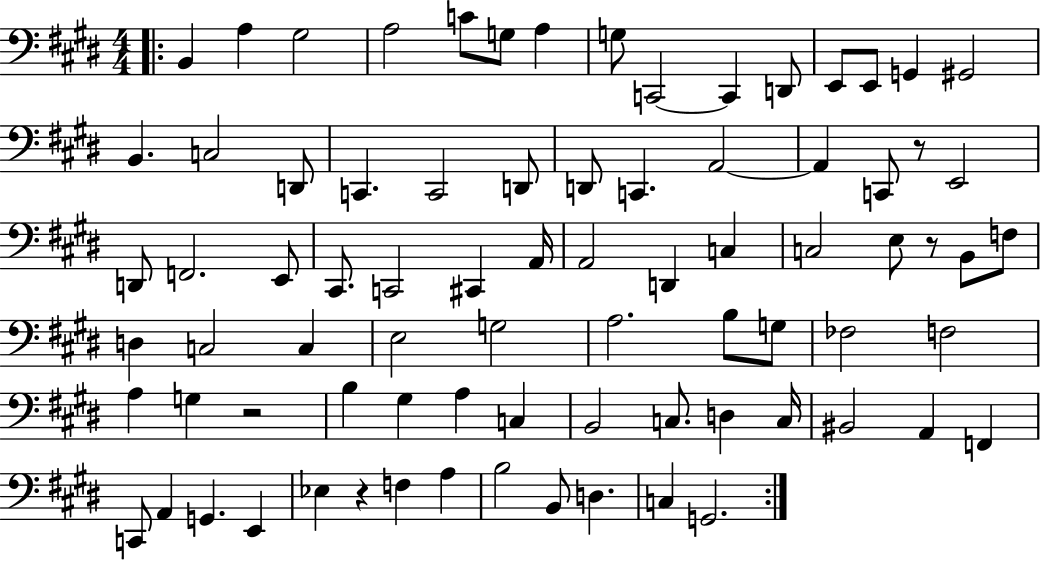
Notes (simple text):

B2/q A3/q G#3/h A3/h C4/e G3/e A3/q G3/e C2/h C2/q D2/e E2/e E2/e G2/q G#2/h B2/q. C3/h D2/e C2/q. C2/h D2/e D2/e C2/q. A2/h A2/q C2/e R/e E2/h D2/e F2/h. E2/e C#2/e. C2/h C#2/q A2/s A2/h D2/q C3/q C3/h E3/e R/e B2/e F3/e D3/q C3/h C3/q E3/h G3/h A3/h. B3/e G3/e Fb3/h F3/h A3/q G3/q R/h B3/q G#3/q A3/q C3/q B2/h C3/e. D3/q C3/s B#2/h A2/q F2/q C2/e A2/q G2/q. E2/q Eb3/q R/q F3/q A3/q B3/h B2/e D3/q. C3/q G2/h.